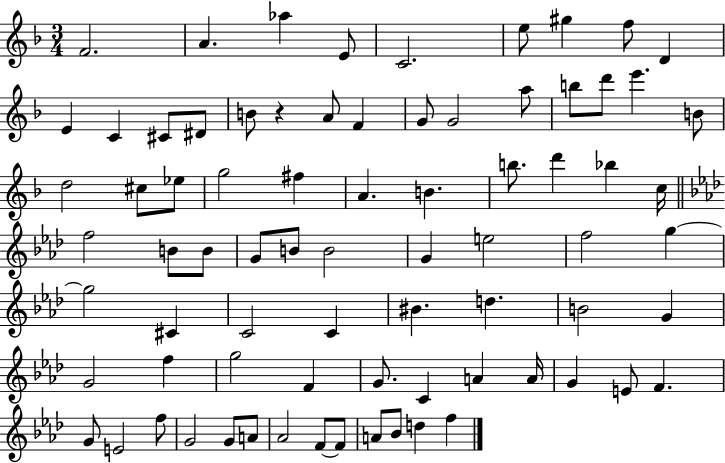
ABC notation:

X:1
T:
M:3/4
L:1/8
K:F
F6 | A3 _a2 E | C6 | e ^g2 f D2 |
E2 C2 ^C ^D | =B z2 A F2 | G G4 a | =b d' e'3 =B |
d4 ^c _e | g4 ^f2 | A3 =B3 | =b3/2 d'2 _b2 c/2 ||
K:Fm
f4 =B =B | G =B =B4 | G2 =e4 | f4 g2- |
g4 ^C2 | C4 C2 | ^B3 =d3 | =B4 G2 |
G4 f2 | g4 F2 | G3/2 C2 =A2 =A/2 | G2 =E F3 |
G =E4 f | G4 G =A | A4 F- F | =A B =d2 f2 |]